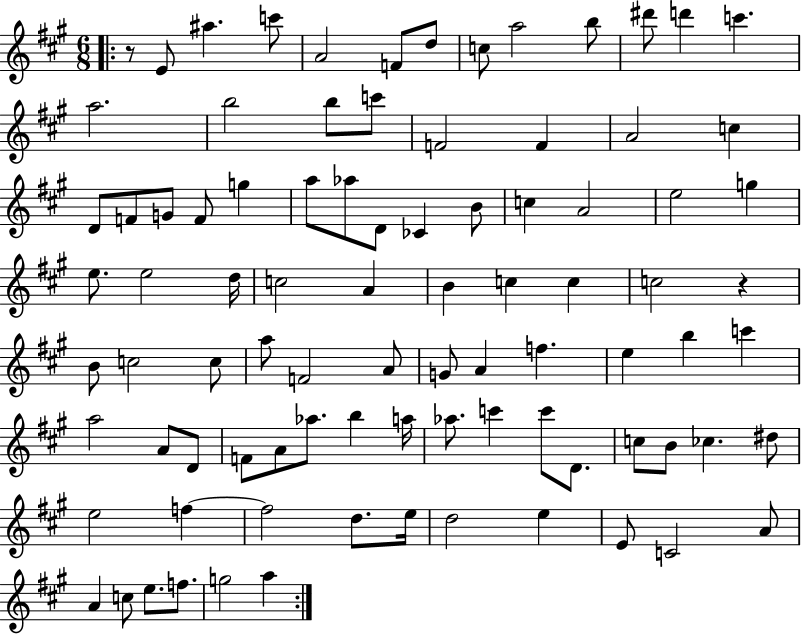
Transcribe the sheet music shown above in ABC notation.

X:1
T:
M:6/8
L:1/8
K:A
|: z E ^a3 =c' | A4 =F d | =c a4 b | ^d' =d'2 =c'3 |
a6 | b4 b =c' | =F4 =F2 | A4 =c2 |
D =F =G =F =g2 | a _a D _C2 B | =c2 A4 | e4 =g2 |
e3/2 e4 d/2 | =c4 A2 | B2 =c2 =c2 | =c4 z2 |
B =c4 =c | a =F4 A | =G A2 =f3 | e2 b2 =c'2 |
a4 A D | =F A _a3/2 b2 =a/2 | _a3/2 =c'2 =c' D3/2 | =c B _c3 ^d |
e4 =f2- | =f4 d3/2 e/2 | d4 e2 | E =C4 A |
A2 =c e3/2 =f3/2 | =g4 a2 :|